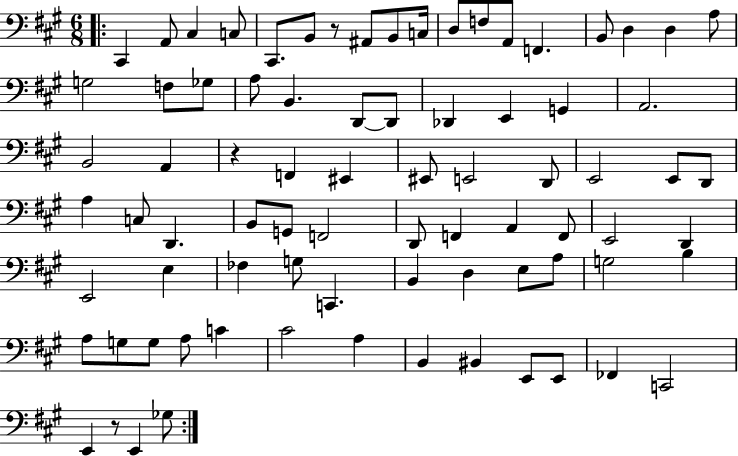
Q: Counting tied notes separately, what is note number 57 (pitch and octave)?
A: D3